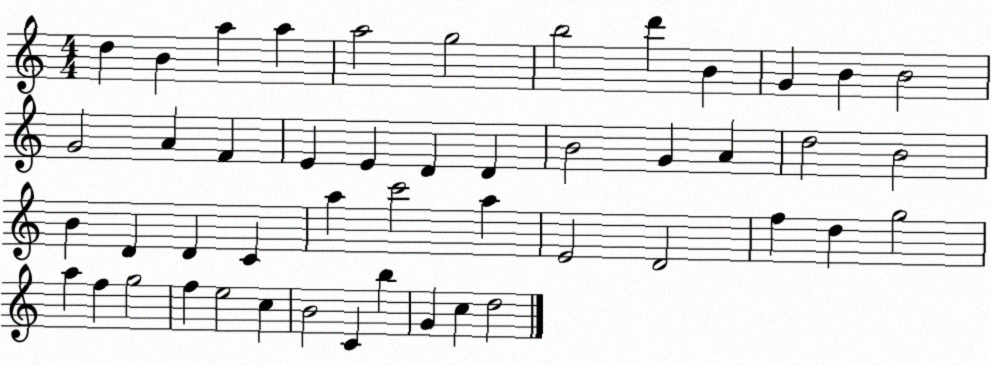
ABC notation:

X:1
T:
M:4/4
L:1/8
K:C
d2 B2 a2 a2 | a4 g4 | b4 d'2 B2 | G2 B2 B4 |
G4 A2 F2 | E2 E2 D2 D2 | B4 G2 A2 | d4 B4 |
B2 D2 D2 C2 | a2 c'4 a2 | E4 D4 | f2 d2 g4 |
a2 f2 g4 | f2 e4 c2 | B4 C2 b2 | G2 c2 d4 |]